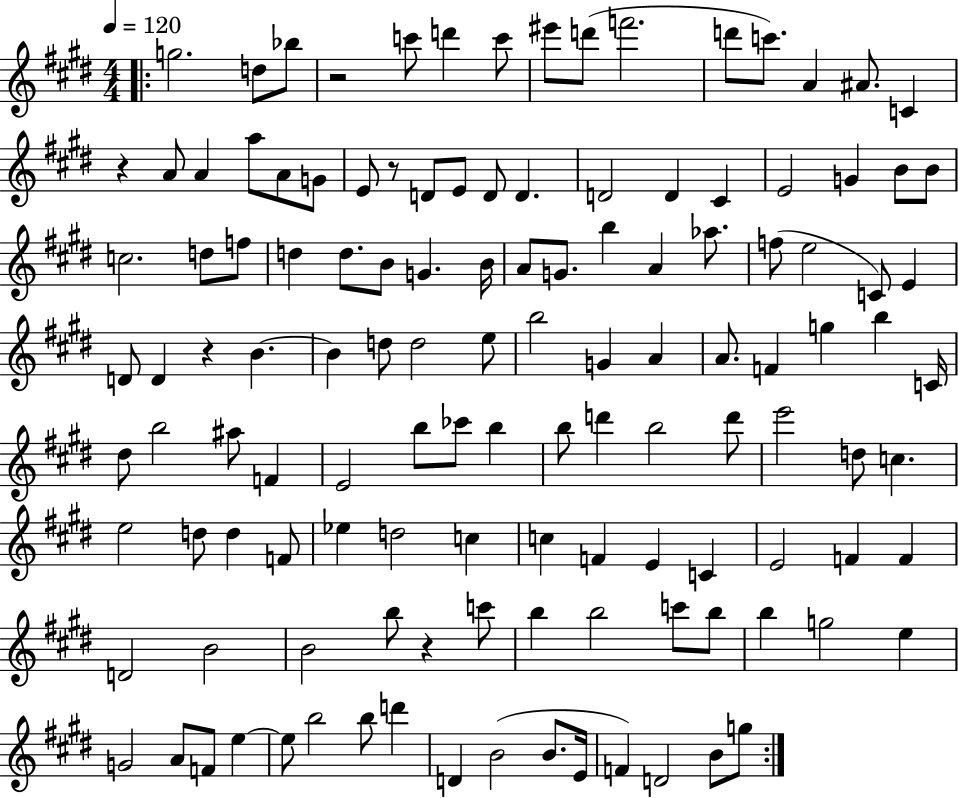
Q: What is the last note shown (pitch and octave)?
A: G5